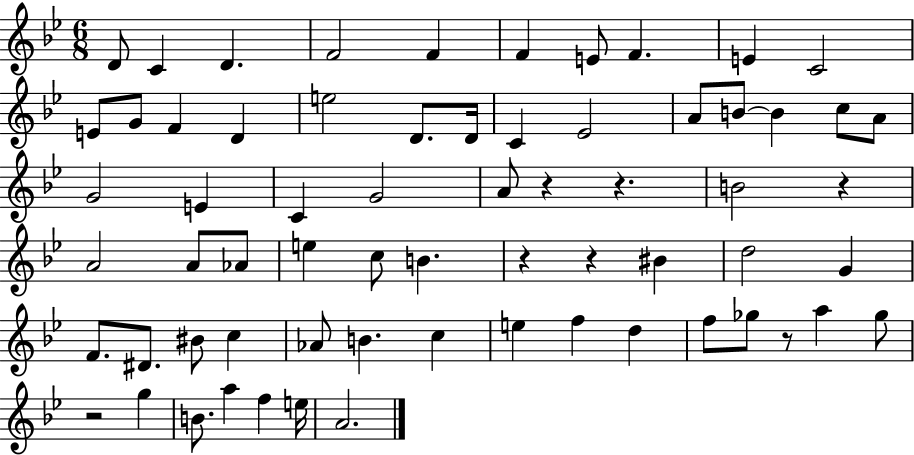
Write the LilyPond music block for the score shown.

{
  \clef treble
  \numericTimeSignature
  \time 6/8
  \key bes \major
  d'8 c'4 d'4. | f'2 f'4 | f'4 e'8 f'4. | e'4 c'2 | \break e'8 g'8 f'4 d'4 | e''2 d'8. d'16 | c'4 ees'2 | a'8 b'8~ b'4 c''8 a'8 | \break g'2 e'4 | c'4 g'2 | a'8 r4 r4. | b'2 r4 | \break a'2 a'8 aes'8 | e''4 c''8 b'4. | r4 r4 bis'4 | d''2 g'4 | \break f'8. dis'8. bis'8 c''4 | aes'8 b'4. c''4 | e''4 f''4 d''4 | f''8 ges''8 r8 a''4 ges''8 | \break r2 g''4 | b'8. a''4 f''4 e''16 | a'2. | \bar "|."
}